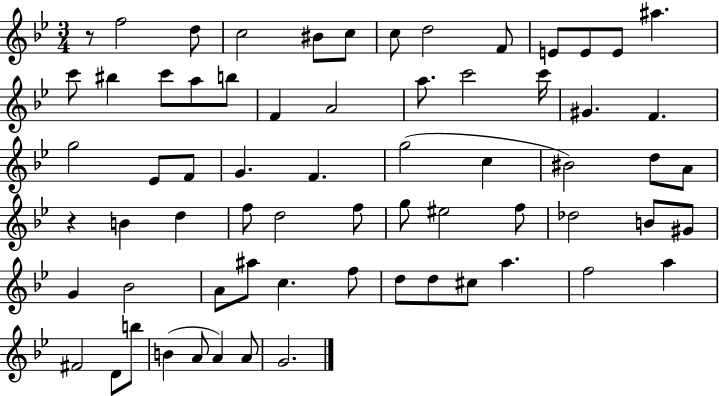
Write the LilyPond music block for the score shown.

{
  \clef treble
  \numericTimeSignature
  \time 3/4
  \key bes \major
  r8 f''2 d''8 | c''2 bis'8 c''8 | c''8 d''2 f'8 | e'8 e'8 e'8 ais''4. | \break c'''8 bis''4 c'''8 a''8 b''8 | f'4 a'2 | a''8. c'''2 c'''16 | gis'4. f'4. | \break g''2 ees'8 f'8 | g'4. f'4. | g''2( c''4 | bis'2) d''8 a'8 | \break r4 b'4 d''4 | f''8 d''2 f''8 | g''8 eis''2 f''8 | des''2 b'8 gis'8 | \break g'4 bes'2 | a'8 ais''8 c''4. f''8 | d''8 d''8 cis''8 a''4. | f''2 a''4 | \break fis'2 d'8 b''8 | b'4( a'8 a'4) a'8 | g'2. | \bar "|."
}